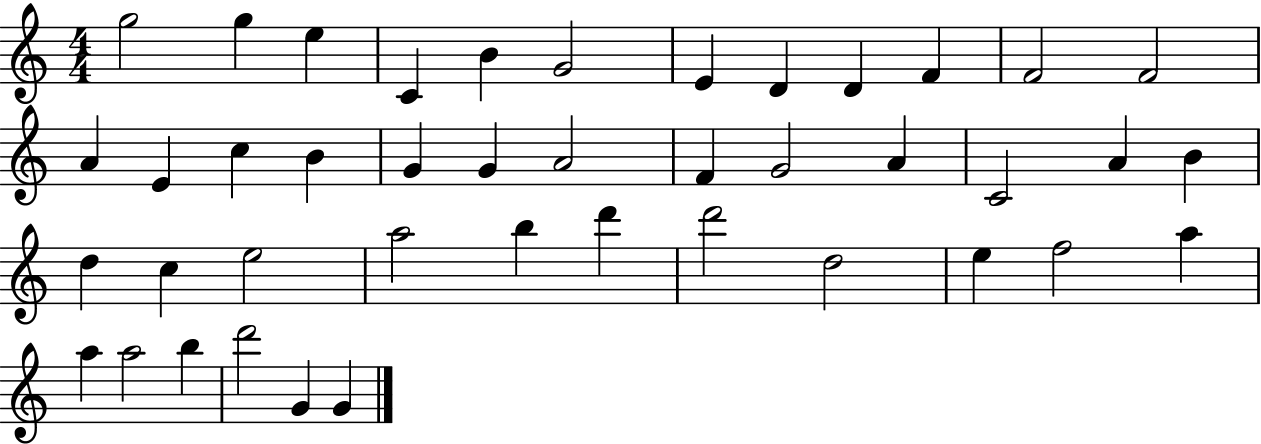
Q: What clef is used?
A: treble